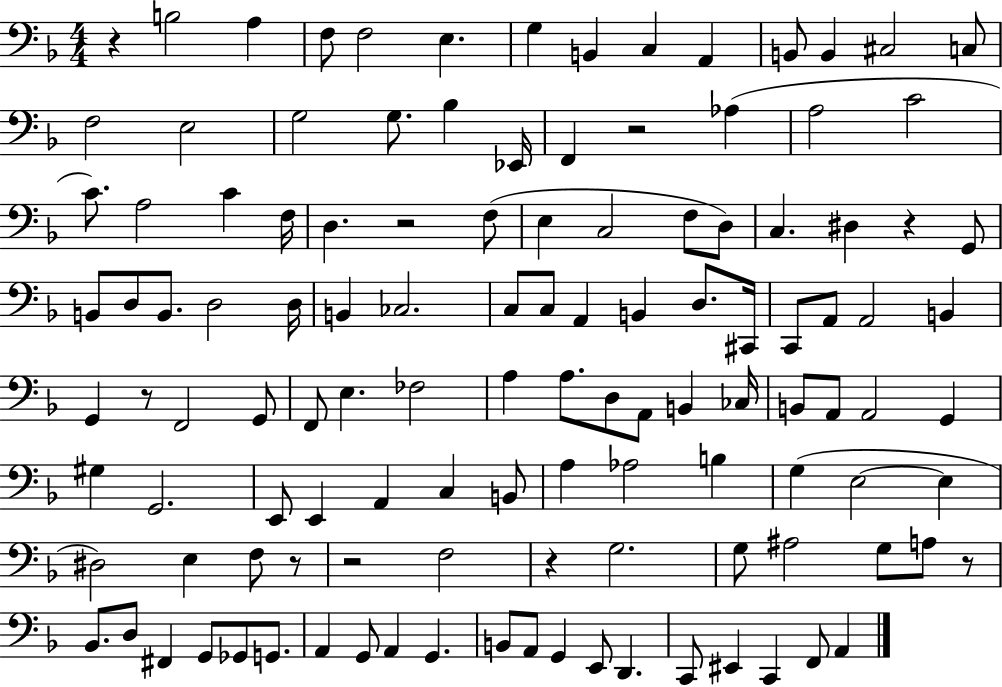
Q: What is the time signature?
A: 4/4